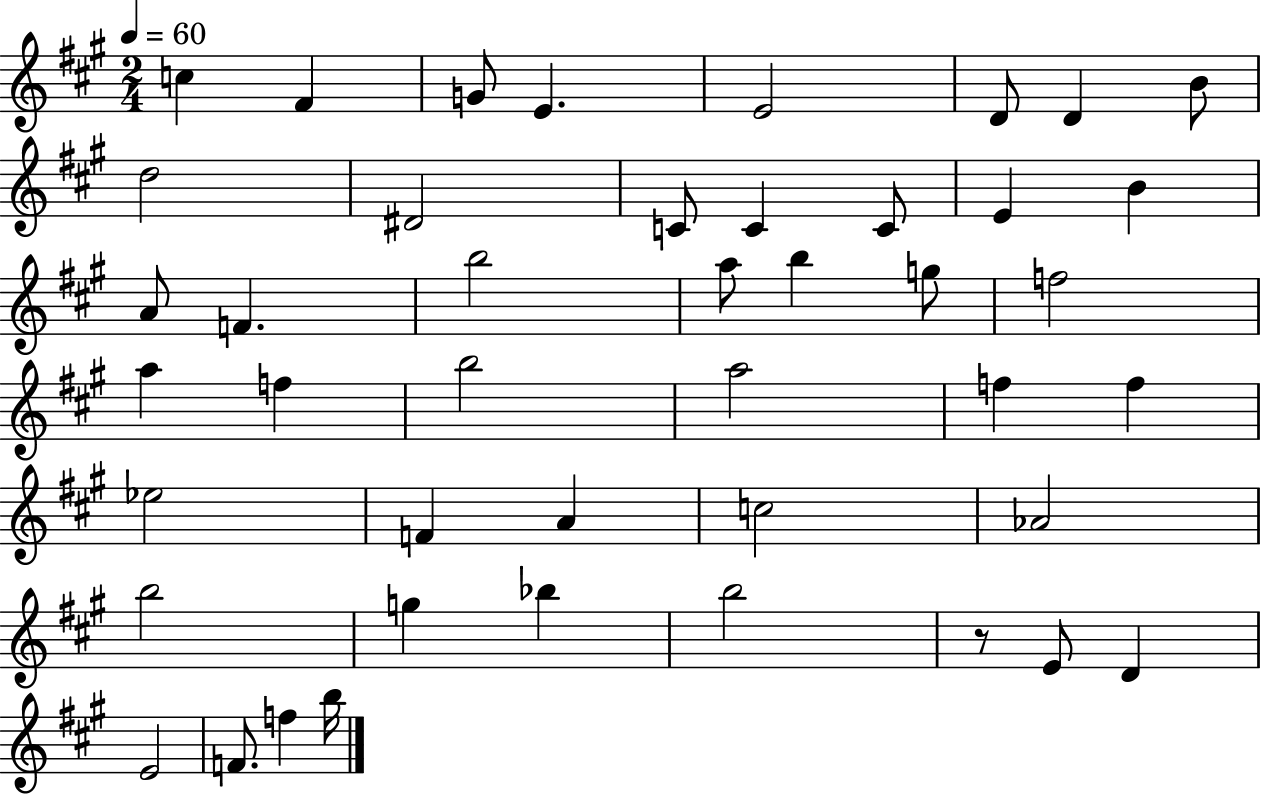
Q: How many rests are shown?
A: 1